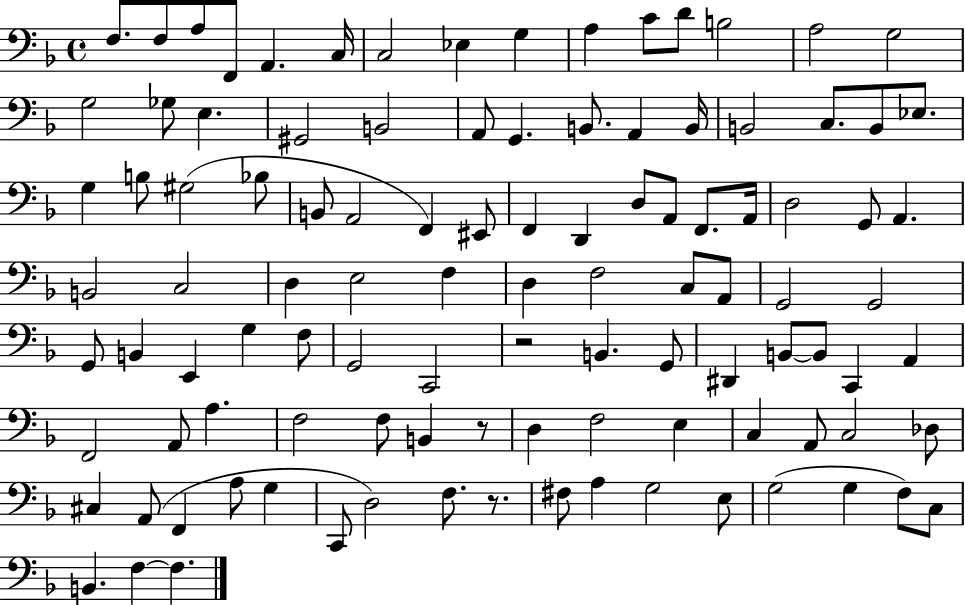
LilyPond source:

{
  \clef bass
  \time 4/4
  \defaultTimeSignature
  \key f \major
  f8. f8 a8 f,8 a,4. c16 | c2 ees4 g4 | a4 c'8 d'8 b2 | a2 g2 | \break g2 ges8 e4. | gis,2 b,2 | a,8 g,4. b,8. a,4 b,16 | b,2 c8. b,8 ees8. | \break g4 b8 gis2( bes8 | b,8 a,2 f,4) eis,8 | f,4 d,4 d8 a,8 f,8. a,16 | d2 g,8 a,4. | \break b,2 c2 | d4 e2 f4 | d4 f2 c8 a,8 | g,2 g,2 | \break g,8 b,4 e,4 g4 f8 | g,2 c,2 | r2 b,4. g,8 | dis,4 b,8~ b,8 c,4 a,4 | \break f,2 a,8 a4. | f2 f8 b,4 r8 | d4 f2 e4 | c4 a,8 c2 des8 | \break cis4 a,8( f,4 a8 g4 | c,8 d2) f8. r8. | fis8 a4 g2 e8 | g2( g4 f8) c8 | \break b,4. f4~ f4. | \bar "|."
}